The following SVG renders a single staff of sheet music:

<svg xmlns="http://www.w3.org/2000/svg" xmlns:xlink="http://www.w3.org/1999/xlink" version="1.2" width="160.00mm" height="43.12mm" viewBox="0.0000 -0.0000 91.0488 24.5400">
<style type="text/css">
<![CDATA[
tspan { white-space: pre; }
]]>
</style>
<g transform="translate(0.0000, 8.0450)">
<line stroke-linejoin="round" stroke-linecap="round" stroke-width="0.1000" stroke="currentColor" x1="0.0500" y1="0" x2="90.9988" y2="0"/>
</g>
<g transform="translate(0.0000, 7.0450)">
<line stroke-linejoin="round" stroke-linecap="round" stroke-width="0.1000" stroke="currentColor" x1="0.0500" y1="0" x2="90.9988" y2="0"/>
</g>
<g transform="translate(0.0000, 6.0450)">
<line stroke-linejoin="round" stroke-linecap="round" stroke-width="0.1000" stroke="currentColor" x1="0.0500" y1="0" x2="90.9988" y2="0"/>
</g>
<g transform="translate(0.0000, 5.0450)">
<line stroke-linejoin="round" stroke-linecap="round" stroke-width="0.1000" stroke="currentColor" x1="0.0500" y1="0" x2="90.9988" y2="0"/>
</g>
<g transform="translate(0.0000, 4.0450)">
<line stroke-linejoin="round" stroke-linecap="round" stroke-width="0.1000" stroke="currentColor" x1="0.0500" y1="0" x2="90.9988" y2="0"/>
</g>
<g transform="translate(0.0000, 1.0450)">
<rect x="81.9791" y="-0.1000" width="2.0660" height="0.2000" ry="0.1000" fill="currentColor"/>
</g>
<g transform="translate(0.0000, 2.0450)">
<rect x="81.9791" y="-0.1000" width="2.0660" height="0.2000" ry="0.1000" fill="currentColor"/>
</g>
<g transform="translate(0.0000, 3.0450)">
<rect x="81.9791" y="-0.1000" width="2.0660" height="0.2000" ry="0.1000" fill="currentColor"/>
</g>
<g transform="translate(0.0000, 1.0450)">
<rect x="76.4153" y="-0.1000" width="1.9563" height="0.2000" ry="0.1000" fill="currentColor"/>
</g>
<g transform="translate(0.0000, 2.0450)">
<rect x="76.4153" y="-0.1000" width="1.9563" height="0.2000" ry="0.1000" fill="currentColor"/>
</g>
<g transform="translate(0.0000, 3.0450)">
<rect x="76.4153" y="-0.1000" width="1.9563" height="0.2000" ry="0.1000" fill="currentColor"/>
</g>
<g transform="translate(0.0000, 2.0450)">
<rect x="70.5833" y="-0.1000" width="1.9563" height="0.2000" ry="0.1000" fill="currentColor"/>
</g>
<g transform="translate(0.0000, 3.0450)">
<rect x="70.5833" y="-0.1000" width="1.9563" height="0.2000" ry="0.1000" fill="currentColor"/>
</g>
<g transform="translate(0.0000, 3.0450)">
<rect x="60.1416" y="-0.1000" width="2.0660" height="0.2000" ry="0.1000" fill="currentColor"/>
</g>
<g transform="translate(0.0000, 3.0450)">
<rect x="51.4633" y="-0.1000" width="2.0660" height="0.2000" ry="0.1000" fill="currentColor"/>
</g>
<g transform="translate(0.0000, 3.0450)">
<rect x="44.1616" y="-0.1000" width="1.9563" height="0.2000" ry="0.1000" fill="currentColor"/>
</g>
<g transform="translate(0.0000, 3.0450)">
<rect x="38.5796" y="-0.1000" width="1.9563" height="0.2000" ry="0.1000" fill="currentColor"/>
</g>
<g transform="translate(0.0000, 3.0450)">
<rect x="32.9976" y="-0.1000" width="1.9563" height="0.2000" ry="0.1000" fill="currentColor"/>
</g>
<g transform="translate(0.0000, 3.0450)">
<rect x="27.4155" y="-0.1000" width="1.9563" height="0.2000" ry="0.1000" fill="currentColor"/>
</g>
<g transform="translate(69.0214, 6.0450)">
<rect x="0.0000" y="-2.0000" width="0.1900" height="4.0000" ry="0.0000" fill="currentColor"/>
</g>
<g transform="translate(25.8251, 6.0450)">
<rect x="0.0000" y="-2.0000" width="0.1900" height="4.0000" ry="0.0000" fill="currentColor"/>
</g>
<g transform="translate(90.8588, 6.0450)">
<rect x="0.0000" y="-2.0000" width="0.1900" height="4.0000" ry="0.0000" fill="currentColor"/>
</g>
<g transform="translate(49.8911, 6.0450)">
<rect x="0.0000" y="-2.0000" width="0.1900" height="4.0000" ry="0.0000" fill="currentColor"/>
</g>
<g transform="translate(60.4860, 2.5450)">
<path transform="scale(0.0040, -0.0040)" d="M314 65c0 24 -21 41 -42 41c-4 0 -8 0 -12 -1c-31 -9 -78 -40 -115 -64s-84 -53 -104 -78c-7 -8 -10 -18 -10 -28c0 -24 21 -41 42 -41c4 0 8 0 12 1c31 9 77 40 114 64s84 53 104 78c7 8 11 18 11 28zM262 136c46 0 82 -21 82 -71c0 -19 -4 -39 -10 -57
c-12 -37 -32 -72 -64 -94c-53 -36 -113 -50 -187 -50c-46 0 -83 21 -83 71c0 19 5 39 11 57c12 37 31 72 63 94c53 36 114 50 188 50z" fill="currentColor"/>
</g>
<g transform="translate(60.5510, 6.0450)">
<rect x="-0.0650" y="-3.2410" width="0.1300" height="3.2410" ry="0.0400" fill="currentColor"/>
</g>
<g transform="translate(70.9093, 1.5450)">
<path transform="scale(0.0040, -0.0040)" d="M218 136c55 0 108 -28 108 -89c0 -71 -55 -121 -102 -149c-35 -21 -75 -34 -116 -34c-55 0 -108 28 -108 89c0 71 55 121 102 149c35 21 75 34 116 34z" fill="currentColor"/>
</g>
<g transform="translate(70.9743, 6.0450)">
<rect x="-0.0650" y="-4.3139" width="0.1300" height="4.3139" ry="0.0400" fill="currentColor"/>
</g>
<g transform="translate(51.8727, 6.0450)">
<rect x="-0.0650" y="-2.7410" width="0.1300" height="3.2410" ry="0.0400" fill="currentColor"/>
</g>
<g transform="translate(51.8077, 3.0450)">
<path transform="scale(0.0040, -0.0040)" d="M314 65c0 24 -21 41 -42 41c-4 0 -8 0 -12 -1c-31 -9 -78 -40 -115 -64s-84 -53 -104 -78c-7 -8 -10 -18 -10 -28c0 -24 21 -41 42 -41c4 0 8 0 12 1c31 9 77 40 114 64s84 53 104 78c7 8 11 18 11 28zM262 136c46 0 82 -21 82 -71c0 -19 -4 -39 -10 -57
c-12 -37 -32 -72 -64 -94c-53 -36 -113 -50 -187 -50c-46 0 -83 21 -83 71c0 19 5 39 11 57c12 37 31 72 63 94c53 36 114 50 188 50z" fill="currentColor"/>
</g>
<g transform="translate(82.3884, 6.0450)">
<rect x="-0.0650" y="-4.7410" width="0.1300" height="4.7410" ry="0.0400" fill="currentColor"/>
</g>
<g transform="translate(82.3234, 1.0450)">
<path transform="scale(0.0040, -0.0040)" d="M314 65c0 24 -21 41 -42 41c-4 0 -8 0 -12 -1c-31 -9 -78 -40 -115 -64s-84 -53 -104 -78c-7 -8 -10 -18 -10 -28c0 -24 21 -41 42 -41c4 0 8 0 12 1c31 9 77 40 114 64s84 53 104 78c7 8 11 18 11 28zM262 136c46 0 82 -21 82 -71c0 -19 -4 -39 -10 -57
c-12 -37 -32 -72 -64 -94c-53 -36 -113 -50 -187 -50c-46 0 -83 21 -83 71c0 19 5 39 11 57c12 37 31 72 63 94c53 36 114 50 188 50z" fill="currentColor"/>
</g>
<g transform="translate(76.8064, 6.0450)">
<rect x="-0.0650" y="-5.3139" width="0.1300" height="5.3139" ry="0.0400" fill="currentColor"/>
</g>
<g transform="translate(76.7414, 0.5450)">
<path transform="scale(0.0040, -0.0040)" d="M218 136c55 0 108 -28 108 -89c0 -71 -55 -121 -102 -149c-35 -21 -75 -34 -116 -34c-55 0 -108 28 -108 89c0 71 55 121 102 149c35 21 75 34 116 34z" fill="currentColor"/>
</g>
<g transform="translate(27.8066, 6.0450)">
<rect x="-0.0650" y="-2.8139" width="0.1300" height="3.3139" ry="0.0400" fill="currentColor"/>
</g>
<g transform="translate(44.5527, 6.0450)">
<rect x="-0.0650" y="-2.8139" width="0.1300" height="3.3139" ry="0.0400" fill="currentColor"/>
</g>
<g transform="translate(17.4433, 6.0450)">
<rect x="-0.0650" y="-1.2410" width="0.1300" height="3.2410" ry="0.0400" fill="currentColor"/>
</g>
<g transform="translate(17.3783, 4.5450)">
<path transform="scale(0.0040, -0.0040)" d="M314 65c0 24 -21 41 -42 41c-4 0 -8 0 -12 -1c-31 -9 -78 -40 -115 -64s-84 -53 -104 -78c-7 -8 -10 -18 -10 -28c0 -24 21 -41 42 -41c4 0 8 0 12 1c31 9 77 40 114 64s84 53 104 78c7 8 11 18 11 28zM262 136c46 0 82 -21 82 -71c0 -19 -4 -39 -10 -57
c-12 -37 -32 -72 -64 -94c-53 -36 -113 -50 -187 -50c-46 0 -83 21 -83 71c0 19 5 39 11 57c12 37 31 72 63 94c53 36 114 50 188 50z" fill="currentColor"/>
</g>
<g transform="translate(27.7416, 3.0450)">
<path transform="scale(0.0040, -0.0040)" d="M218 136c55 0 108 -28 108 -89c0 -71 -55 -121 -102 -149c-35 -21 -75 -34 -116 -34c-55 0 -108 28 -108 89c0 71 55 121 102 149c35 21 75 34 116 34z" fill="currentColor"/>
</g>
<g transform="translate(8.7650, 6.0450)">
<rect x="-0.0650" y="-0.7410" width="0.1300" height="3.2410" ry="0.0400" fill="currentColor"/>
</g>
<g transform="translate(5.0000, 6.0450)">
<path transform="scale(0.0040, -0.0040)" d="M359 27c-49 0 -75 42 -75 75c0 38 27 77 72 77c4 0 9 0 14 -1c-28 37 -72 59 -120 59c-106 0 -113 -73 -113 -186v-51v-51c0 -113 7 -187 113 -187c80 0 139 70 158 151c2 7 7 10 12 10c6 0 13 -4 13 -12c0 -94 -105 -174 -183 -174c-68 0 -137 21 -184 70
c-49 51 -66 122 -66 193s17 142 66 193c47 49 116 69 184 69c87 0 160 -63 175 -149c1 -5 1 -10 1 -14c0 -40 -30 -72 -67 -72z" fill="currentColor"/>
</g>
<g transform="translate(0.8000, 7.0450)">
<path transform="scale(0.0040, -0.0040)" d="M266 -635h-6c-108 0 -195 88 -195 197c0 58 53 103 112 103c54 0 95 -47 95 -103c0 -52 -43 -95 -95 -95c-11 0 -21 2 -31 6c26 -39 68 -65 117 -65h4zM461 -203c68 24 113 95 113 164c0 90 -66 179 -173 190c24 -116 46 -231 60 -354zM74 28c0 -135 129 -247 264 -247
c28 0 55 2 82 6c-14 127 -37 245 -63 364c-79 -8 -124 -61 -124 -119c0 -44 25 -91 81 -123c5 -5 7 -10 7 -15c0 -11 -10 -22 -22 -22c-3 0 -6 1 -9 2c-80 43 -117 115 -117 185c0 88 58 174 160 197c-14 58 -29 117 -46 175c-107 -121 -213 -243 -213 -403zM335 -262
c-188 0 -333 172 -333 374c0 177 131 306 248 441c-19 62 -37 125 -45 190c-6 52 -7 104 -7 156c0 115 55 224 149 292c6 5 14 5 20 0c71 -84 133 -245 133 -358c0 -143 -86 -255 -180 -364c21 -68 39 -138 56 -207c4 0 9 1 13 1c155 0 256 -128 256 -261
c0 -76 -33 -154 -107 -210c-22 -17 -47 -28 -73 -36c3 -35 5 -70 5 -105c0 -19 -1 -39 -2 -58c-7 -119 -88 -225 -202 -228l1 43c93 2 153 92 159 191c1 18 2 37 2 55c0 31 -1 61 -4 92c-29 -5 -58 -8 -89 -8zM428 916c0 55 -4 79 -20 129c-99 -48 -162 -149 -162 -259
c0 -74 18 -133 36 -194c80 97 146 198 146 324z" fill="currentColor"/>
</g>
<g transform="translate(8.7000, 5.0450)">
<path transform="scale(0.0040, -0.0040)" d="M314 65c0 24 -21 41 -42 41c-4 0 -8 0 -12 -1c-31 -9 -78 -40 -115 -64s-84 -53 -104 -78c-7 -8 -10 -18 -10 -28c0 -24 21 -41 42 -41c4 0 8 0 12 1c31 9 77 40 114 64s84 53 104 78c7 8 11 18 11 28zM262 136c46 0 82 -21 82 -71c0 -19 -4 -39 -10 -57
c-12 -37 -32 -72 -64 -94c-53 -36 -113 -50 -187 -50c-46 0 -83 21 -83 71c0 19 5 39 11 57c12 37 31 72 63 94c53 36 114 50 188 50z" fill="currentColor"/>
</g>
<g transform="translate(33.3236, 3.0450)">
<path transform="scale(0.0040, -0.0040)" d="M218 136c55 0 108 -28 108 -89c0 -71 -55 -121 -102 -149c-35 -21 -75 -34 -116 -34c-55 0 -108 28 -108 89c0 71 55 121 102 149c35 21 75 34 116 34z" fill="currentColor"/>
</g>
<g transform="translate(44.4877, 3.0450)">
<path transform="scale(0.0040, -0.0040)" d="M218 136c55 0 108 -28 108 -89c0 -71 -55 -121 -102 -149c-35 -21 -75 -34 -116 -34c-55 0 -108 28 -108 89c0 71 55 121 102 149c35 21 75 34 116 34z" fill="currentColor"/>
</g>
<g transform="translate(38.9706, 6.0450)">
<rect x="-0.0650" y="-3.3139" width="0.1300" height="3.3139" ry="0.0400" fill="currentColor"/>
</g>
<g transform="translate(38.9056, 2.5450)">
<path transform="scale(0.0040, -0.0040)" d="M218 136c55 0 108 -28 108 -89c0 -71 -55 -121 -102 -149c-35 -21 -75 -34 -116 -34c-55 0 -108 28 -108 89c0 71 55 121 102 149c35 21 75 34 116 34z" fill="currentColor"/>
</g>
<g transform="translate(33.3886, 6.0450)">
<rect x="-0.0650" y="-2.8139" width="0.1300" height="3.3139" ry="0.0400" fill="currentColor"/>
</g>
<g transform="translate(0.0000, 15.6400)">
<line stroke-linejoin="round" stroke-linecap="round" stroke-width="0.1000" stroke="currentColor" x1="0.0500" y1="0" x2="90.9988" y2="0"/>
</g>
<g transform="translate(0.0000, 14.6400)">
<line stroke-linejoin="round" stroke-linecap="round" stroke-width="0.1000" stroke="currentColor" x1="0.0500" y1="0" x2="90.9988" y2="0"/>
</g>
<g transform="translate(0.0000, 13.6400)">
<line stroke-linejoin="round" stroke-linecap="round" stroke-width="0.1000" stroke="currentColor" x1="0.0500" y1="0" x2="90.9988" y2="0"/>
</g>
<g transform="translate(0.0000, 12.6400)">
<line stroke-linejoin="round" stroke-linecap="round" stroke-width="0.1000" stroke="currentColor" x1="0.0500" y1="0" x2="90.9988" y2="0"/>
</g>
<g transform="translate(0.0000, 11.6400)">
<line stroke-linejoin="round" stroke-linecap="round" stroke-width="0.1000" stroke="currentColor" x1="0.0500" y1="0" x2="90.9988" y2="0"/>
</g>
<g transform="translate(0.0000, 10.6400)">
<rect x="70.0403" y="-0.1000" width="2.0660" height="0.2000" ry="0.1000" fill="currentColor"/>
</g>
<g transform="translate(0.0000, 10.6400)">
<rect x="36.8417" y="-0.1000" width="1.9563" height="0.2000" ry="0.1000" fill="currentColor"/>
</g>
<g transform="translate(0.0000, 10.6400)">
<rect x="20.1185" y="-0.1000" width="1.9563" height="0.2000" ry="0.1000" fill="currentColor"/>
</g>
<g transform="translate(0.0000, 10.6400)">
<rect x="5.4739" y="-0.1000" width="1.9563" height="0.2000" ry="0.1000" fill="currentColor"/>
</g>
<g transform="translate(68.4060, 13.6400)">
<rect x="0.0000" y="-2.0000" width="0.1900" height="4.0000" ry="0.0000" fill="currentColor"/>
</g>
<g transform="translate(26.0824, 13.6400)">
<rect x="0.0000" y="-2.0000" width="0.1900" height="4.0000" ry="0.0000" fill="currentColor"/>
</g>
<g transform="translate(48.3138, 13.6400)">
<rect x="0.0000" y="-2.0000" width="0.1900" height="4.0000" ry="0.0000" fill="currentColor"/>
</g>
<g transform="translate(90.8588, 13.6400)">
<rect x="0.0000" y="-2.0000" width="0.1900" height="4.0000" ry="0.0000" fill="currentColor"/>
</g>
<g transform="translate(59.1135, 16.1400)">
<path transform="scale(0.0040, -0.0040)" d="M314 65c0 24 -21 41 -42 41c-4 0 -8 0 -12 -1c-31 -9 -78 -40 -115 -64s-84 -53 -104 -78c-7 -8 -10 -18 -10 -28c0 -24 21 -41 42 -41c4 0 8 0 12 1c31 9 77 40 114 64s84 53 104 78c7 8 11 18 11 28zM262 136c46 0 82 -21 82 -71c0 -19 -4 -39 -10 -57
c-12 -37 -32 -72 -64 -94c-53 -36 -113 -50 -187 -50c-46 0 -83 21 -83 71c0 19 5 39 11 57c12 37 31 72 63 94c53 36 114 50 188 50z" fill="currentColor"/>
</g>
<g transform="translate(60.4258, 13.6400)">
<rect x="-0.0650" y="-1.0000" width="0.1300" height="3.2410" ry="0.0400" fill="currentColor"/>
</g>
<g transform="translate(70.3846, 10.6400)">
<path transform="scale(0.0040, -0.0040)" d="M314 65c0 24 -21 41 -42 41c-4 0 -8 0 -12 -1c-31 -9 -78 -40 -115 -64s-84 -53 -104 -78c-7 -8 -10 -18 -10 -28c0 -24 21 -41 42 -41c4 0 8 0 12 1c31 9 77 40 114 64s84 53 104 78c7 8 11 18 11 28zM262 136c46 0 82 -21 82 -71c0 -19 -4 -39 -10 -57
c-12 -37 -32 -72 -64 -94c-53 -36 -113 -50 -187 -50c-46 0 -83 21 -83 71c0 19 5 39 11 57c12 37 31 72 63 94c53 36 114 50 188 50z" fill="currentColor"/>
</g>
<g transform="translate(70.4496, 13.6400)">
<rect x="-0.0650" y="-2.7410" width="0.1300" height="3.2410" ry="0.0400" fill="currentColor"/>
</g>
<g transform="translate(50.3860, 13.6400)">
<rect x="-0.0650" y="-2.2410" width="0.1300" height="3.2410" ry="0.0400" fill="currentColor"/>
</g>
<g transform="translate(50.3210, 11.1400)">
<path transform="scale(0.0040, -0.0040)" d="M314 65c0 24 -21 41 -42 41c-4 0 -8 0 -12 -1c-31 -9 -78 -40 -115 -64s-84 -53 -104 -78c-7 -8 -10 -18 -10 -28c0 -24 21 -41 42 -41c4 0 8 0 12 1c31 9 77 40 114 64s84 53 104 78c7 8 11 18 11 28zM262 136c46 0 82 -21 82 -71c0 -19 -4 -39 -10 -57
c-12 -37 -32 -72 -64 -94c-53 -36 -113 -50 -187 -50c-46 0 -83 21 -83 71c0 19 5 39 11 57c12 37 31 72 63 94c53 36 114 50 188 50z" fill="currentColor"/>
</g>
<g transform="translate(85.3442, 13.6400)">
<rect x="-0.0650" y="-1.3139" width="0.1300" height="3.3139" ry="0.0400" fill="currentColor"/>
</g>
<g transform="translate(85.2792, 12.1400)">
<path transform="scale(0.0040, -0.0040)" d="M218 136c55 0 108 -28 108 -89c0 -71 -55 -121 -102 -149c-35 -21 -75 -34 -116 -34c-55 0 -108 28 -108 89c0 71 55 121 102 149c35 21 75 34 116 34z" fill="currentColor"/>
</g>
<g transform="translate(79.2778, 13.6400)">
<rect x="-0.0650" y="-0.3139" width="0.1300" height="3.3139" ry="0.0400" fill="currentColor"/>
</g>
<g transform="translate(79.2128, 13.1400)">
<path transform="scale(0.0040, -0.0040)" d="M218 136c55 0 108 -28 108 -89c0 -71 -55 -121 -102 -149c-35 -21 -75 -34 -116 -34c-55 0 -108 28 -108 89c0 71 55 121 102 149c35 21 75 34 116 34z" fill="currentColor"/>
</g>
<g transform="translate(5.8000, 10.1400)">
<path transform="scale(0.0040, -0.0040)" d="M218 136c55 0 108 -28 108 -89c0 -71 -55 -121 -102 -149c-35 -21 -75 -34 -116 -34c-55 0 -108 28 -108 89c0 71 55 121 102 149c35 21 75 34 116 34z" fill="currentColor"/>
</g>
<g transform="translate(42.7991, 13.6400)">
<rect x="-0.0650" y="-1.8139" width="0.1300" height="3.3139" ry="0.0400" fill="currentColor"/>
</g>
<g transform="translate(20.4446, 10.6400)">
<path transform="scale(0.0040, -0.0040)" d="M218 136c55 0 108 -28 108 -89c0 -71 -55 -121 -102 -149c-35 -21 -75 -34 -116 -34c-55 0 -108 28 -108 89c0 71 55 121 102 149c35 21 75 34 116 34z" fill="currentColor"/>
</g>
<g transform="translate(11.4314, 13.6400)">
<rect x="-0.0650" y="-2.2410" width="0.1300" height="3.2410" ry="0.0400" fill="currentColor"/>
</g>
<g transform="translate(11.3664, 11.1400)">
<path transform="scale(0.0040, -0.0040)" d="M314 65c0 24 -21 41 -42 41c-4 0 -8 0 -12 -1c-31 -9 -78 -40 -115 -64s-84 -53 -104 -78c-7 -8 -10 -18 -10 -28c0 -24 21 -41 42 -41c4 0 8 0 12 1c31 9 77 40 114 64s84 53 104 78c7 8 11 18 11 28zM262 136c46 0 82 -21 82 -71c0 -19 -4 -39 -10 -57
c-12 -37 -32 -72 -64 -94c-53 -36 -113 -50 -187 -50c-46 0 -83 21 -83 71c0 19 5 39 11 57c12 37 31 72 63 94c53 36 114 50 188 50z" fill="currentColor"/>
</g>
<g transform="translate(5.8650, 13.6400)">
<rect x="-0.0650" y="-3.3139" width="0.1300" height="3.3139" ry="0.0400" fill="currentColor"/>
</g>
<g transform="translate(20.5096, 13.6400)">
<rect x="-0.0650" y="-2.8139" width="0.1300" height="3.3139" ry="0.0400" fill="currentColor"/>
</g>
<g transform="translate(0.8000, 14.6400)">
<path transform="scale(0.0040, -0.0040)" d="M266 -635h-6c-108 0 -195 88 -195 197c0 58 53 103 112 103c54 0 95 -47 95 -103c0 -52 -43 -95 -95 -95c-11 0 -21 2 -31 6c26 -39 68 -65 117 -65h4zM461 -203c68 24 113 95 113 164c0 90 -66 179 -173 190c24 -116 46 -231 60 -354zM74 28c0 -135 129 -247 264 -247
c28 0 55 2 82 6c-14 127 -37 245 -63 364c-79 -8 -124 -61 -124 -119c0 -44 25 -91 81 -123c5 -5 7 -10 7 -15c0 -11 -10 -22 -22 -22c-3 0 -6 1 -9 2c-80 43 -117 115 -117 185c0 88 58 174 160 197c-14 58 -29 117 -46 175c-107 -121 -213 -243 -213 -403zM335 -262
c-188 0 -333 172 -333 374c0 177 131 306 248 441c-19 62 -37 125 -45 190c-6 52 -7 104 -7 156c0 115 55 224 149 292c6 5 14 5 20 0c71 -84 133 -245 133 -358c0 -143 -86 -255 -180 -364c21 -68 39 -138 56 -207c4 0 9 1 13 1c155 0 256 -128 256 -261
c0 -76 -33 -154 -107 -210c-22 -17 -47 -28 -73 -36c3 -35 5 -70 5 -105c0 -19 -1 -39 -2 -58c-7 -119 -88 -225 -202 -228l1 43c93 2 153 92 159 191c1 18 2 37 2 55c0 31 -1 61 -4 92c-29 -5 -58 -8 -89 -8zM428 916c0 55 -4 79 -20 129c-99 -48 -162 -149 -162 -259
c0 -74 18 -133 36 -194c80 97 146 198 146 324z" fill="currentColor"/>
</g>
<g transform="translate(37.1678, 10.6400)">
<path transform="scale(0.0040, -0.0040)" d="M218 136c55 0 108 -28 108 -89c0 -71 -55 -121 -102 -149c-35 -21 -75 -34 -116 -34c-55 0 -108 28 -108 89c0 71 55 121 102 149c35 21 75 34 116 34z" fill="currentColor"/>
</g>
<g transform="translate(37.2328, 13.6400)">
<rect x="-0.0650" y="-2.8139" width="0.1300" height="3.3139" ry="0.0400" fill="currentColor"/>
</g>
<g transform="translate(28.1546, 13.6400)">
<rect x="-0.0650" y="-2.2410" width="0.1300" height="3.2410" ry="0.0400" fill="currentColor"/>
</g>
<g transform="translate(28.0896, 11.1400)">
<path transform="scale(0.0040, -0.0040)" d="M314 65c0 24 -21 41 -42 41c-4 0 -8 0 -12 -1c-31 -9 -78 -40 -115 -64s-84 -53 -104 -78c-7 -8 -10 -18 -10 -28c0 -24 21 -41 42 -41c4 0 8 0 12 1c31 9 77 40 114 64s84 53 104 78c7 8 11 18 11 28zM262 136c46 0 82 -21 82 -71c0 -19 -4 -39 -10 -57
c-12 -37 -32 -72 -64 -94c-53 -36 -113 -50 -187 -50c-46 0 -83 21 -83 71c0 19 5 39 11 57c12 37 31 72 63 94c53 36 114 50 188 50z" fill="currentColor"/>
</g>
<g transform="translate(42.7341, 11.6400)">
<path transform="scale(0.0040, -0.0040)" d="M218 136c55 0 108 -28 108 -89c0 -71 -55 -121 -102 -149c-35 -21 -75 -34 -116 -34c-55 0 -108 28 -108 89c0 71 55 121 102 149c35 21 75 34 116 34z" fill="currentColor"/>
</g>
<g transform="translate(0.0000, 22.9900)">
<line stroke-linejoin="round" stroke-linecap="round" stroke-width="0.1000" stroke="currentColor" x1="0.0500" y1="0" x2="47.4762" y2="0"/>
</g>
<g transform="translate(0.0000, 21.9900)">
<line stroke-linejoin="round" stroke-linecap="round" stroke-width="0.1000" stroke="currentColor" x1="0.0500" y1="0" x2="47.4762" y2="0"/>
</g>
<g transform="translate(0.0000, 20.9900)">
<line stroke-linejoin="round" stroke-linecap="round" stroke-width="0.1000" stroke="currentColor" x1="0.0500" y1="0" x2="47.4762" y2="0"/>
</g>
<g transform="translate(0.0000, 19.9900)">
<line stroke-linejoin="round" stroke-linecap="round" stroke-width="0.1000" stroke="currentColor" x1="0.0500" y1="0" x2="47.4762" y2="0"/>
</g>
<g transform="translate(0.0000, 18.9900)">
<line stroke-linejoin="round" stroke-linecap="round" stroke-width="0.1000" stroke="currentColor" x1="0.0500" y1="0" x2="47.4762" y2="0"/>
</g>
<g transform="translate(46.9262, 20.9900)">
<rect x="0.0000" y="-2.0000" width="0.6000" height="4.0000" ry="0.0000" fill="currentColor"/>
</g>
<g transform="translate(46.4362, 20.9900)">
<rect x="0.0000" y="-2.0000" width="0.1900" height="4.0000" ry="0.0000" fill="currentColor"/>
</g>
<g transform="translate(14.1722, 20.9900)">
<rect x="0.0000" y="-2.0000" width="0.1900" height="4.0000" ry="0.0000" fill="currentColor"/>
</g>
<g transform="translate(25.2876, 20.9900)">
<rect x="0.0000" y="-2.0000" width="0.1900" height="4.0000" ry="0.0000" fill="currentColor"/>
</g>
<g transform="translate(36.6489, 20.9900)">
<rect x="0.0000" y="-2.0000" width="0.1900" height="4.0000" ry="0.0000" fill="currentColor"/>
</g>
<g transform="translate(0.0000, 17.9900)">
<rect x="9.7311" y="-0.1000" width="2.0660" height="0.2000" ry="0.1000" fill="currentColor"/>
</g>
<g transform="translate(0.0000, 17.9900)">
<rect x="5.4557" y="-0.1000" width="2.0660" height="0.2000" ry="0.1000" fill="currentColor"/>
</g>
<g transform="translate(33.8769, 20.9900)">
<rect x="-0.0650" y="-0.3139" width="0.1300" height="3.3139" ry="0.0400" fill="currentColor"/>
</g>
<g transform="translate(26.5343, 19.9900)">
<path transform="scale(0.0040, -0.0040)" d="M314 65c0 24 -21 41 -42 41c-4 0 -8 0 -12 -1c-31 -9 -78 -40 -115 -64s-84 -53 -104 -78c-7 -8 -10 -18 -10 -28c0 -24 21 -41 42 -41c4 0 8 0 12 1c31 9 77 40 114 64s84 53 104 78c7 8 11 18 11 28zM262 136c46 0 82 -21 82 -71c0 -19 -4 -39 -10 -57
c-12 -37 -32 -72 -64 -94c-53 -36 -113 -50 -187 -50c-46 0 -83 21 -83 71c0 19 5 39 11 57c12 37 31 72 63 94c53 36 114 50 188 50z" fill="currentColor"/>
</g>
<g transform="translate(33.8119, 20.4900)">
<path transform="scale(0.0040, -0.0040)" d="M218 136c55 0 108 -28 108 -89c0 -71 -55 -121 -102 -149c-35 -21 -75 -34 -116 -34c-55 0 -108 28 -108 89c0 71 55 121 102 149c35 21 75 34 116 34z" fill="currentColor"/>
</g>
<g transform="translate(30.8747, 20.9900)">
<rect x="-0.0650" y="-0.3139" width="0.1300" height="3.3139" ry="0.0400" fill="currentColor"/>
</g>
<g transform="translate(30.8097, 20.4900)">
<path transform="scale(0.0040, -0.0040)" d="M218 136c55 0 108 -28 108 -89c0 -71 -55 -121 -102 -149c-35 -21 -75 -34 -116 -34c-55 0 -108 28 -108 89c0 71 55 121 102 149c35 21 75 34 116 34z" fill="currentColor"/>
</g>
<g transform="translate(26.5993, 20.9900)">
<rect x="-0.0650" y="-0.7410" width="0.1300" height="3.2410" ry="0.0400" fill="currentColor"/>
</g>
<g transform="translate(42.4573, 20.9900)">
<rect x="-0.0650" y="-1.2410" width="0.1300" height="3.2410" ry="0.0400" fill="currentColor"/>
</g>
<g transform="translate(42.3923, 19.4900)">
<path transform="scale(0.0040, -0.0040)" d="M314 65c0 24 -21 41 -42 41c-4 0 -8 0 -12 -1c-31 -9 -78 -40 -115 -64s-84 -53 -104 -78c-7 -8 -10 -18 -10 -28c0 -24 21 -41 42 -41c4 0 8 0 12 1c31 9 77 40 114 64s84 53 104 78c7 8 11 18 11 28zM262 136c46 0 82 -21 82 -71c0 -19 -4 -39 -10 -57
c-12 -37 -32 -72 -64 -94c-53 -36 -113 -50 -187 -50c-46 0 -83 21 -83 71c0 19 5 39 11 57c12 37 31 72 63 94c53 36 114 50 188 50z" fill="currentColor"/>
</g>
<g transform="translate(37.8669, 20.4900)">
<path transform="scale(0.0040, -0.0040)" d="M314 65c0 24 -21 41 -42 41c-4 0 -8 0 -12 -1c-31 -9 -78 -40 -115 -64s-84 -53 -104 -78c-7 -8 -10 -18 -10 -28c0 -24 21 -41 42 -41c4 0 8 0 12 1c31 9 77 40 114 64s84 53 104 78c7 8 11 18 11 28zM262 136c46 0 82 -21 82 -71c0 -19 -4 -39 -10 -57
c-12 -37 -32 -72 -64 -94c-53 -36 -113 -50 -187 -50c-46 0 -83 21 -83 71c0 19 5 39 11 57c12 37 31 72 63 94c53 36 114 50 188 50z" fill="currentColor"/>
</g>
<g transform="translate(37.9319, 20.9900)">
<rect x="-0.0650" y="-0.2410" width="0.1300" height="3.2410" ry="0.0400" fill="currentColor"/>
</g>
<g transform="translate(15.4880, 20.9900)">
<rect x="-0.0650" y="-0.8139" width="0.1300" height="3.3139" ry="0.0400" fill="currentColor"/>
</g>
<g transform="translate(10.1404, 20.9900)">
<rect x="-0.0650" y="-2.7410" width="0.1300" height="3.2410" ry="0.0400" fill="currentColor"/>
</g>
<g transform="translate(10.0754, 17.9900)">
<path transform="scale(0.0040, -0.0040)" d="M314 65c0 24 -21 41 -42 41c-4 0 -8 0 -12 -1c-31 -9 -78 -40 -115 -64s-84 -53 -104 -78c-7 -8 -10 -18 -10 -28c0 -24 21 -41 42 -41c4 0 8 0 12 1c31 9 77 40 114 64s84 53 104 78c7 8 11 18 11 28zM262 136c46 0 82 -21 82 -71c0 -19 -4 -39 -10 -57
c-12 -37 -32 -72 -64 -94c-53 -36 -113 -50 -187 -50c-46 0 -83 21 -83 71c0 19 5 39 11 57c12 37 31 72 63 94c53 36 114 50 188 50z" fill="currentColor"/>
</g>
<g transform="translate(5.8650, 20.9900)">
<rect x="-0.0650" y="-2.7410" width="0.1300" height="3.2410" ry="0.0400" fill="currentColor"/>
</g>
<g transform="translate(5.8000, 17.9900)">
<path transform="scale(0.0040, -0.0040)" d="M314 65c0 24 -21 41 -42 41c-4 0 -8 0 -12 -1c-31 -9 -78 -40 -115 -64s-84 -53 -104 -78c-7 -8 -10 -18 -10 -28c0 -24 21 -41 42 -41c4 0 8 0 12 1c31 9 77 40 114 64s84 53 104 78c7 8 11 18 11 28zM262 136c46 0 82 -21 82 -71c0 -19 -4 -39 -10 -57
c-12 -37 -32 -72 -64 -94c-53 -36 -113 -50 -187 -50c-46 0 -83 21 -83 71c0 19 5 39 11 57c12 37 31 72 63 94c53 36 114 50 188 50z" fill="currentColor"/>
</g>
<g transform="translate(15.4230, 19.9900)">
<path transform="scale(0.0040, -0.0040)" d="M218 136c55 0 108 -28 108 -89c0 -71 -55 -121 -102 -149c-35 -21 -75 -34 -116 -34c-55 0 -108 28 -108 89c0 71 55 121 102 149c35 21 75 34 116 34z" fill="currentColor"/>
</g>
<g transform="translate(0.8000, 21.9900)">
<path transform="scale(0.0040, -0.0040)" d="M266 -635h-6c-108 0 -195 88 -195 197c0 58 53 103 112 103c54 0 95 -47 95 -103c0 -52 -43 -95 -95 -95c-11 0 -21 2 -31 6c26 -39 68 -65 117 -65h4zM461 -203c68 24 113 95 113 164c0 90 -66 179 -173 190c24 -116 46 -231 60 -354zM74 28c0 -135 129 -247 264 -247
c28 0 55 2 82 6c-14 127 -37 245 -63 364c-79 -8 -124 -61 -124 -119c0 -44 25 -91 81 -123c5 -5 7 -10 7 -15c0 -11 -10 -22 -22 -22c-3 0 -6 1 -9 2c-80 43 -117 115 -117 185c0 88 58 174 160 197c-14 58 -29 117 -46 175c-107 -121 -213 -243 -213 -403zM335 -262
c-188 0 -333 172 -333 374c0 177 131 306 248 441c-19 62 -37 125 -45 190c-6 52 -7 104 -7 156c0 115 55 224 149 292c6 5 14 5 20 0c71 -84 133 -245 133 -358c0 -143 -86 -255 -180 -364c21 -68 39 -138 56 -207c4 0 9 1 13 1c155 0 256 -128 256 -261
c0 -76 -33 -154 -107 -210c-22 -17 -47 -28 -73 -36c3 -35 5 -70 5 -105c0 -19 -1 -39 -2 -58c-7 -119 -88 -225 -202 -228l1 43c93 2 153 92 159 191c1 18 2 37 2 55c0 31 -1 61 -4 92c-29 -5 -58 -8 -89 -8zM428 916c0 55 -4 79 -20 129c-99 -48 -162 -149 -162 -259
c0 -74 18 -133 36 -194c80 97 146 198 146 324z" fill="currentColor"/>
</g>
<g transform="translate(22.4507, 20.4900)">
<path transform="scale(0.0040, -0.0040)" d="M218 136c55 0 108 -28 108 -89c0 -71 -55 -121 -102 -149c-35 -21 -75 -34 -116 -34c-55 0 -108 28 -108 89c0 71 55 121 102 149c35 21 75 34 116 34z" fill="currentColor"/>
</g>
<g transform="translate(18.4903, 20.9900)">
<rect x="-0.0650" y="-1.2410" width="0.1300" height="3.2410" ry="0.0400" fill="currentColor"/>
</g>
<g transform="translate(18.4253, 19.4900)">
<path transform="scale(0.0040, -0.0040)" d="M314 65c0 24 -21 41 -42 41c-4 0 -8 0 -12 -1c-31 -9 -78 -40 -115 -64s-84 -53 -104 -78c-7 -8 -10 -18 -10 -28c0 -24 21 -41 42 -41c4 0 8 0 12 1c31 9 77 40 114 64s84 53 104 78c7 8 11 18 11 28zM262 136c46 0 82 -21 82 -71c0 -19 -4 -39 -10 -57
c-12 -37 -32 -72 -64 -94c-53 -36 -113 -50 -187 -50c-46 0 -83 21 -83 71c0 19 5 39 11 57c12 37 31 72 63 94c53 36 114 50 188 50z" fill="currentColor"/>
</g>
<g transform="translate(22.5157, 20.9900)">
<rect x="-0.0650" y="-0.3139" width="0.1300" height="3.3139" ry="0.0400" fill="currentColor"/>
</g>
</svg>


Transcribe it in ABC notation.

X:1
T:
M:C
L:1/8
K:C
d4 e4 | a2 a2 b2 a2 | a4 b4 | d'2 f'2 e'4 |
b2 g4 a2 | g4 a2 f2 | g4 D4 | a4 c2 e2 |
a4 a4 | d2 e4 c2 | d4 c2 c2 | c4 e4 |]